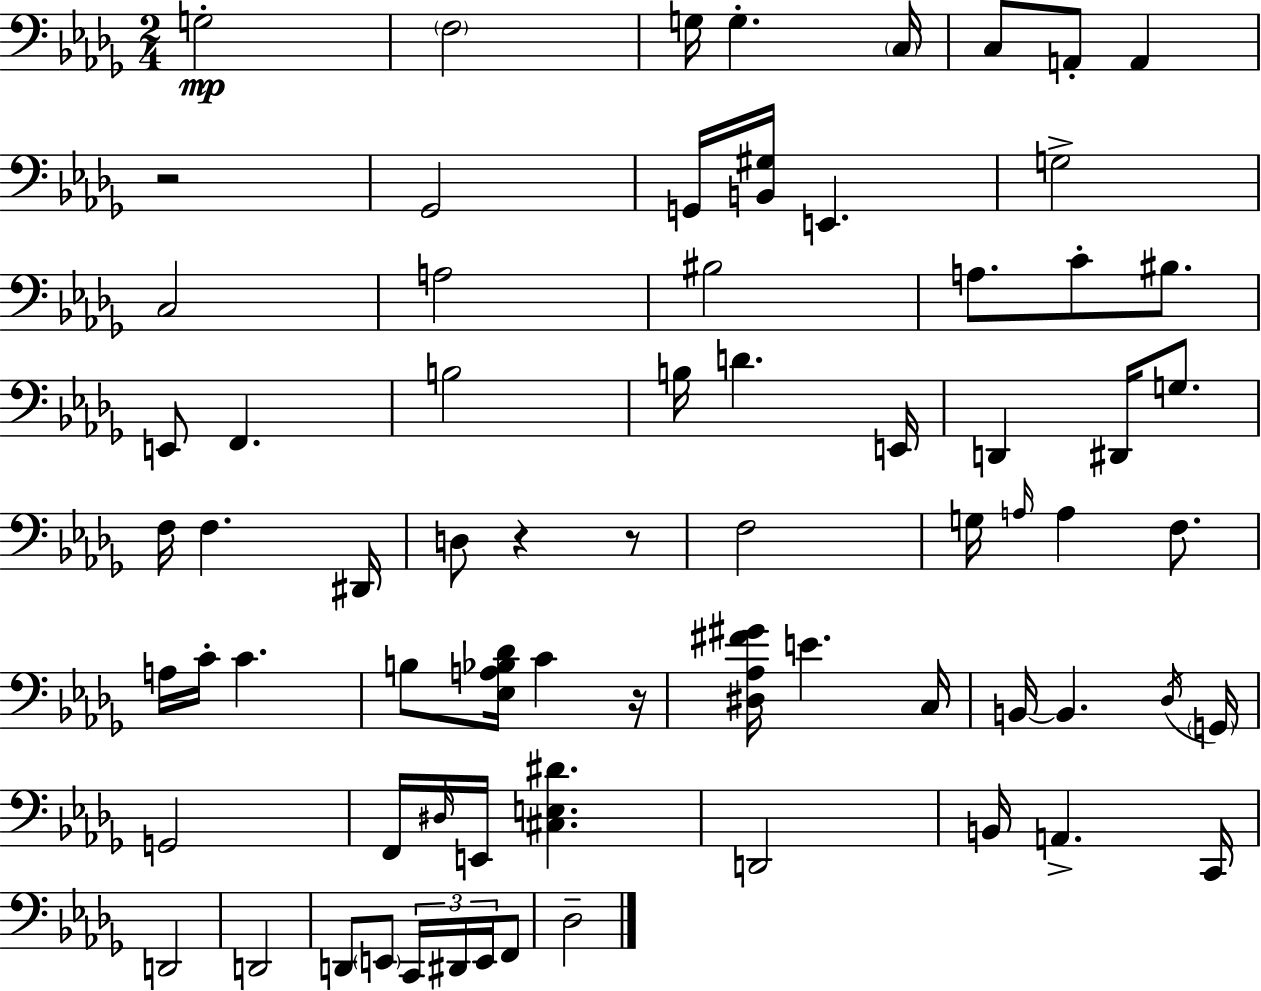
{
  \clef bass
  \numericTimeSignature
  \time 2/4
  \key bes \minor
  g2-.\mp | \parenthesize f2 | g16 g4.-. \parenthesize c16 | c8 a,8-. a,4 | \break r2 | ges,2 | g,16 <b, gis>16 e,4. | g2-> | \break c2 | a2 | bis2 | a8. c'8-. bis8. | \break e,8 f,4. | b2 | b16 d'4. e,16 | d,4 dis,16 g8. | \break f16 f4. dis,16 | d8 r4 r8 | f2 | g16 \grace { a16 } a4 f8. | \break a16 c'16-. c'4. | b8 <ees a bes des'>16 c'4 r16 | <dis aes fis' gis'>16 e'4. c16 | b,16~ b,4. \acciaccatura { des16 } \parenthesize g,16 | \break g,2 | f,16 \grace { dis16 } e,16 <cis e dis'>4. | d,2 | b,16 a,4.-> c,16 | \break d,2 | d,2 | d,8 \parenthesize e,8 \tuplet 3/2 { c,16 dis,16 e,16 } f,8 | des2-- | \break \bar "|."
}